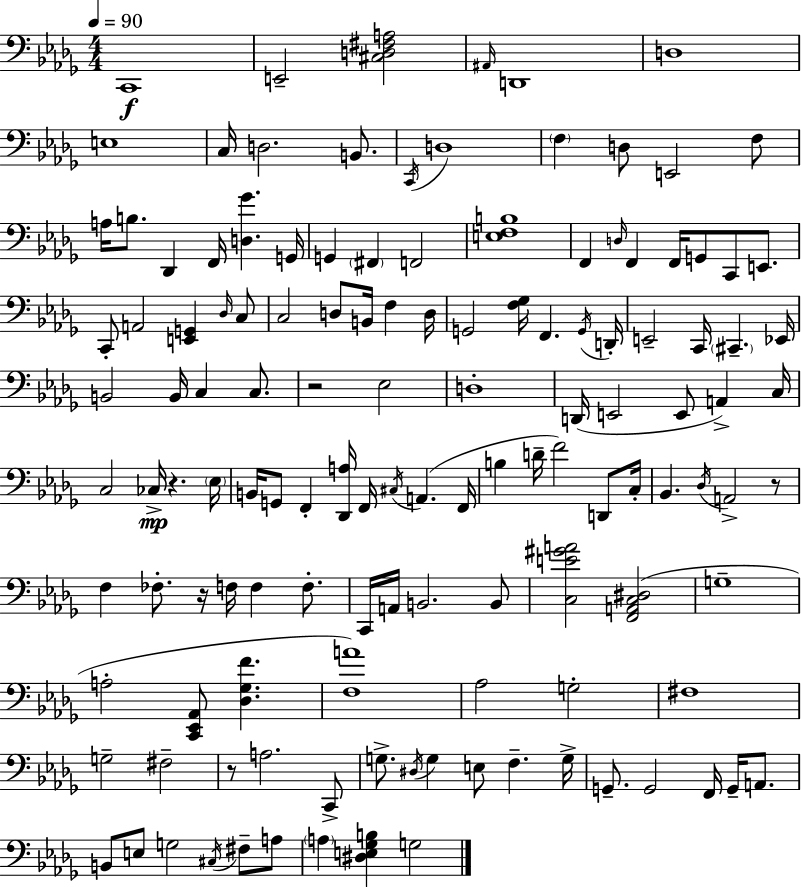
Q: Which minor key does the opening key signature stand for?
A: Bb minor